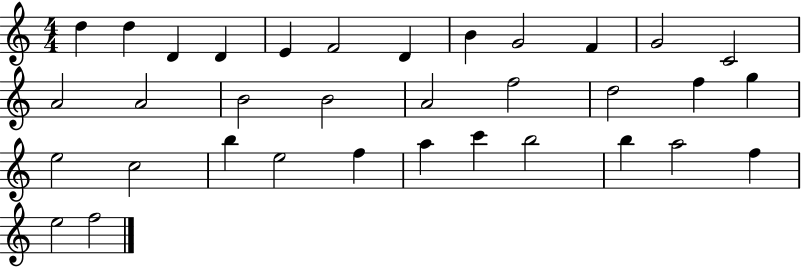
D5/q D5/q D4/q D4/q E4/q F4/h D4/q B4/q G4/h F4/q G4/h C4/h A4/h A4/h B4/h B4/h A4/h F5/h D5/h F5/q G5/q E5/h C5/h B5/q E5/h F5/q A5/q C6/q B5/h B5/q A5/h F5/q E5/h F5/h